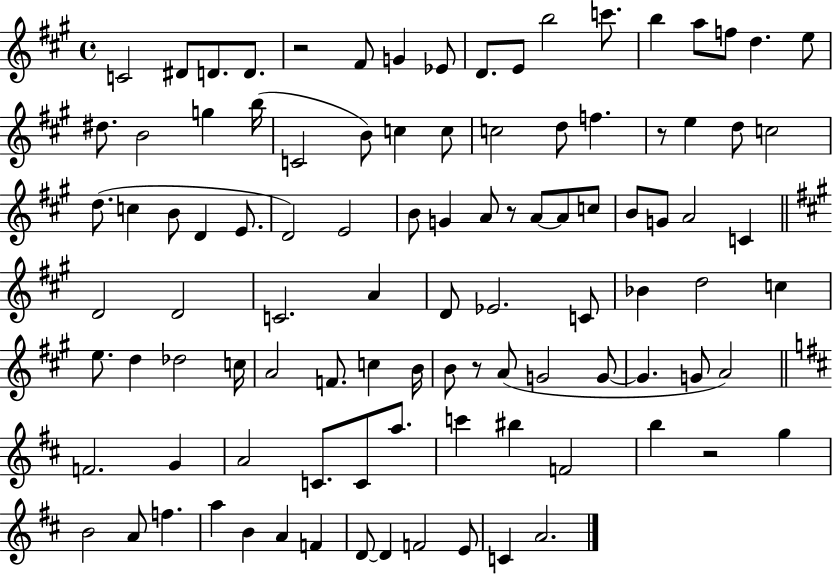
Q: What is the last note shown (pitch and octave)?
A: A4